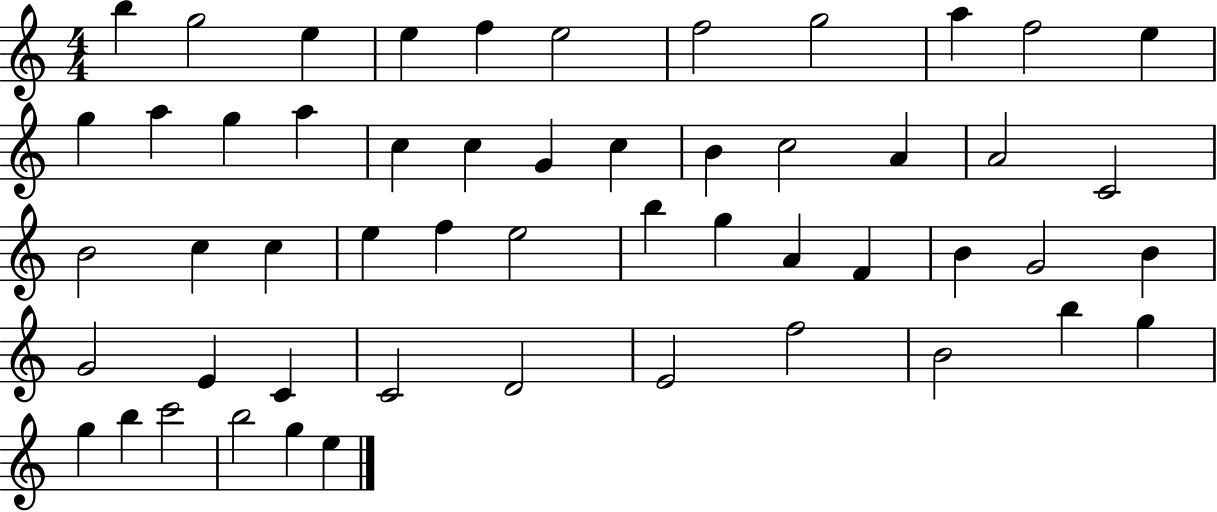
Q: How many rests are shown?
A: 0